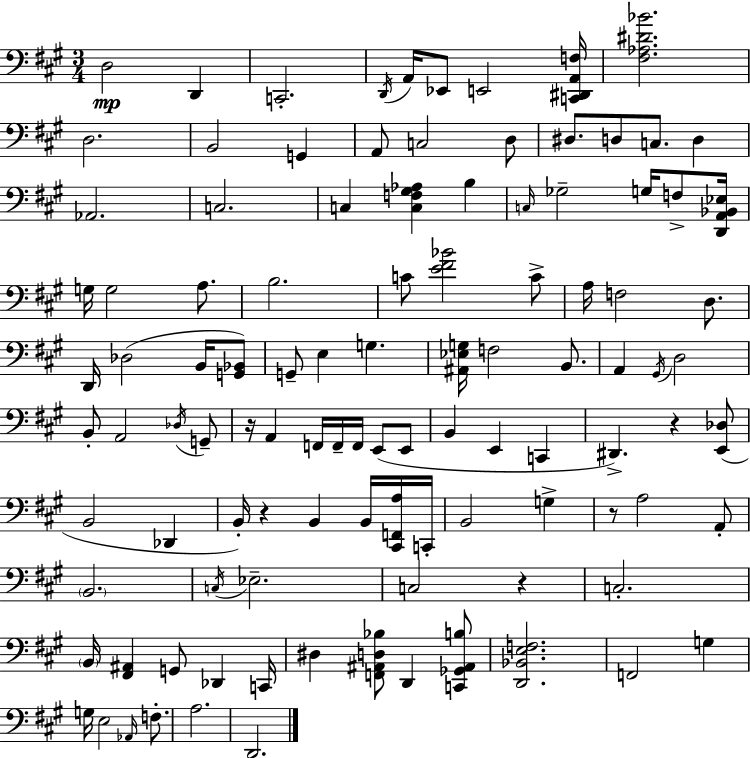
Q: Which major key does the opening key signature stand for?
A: A major